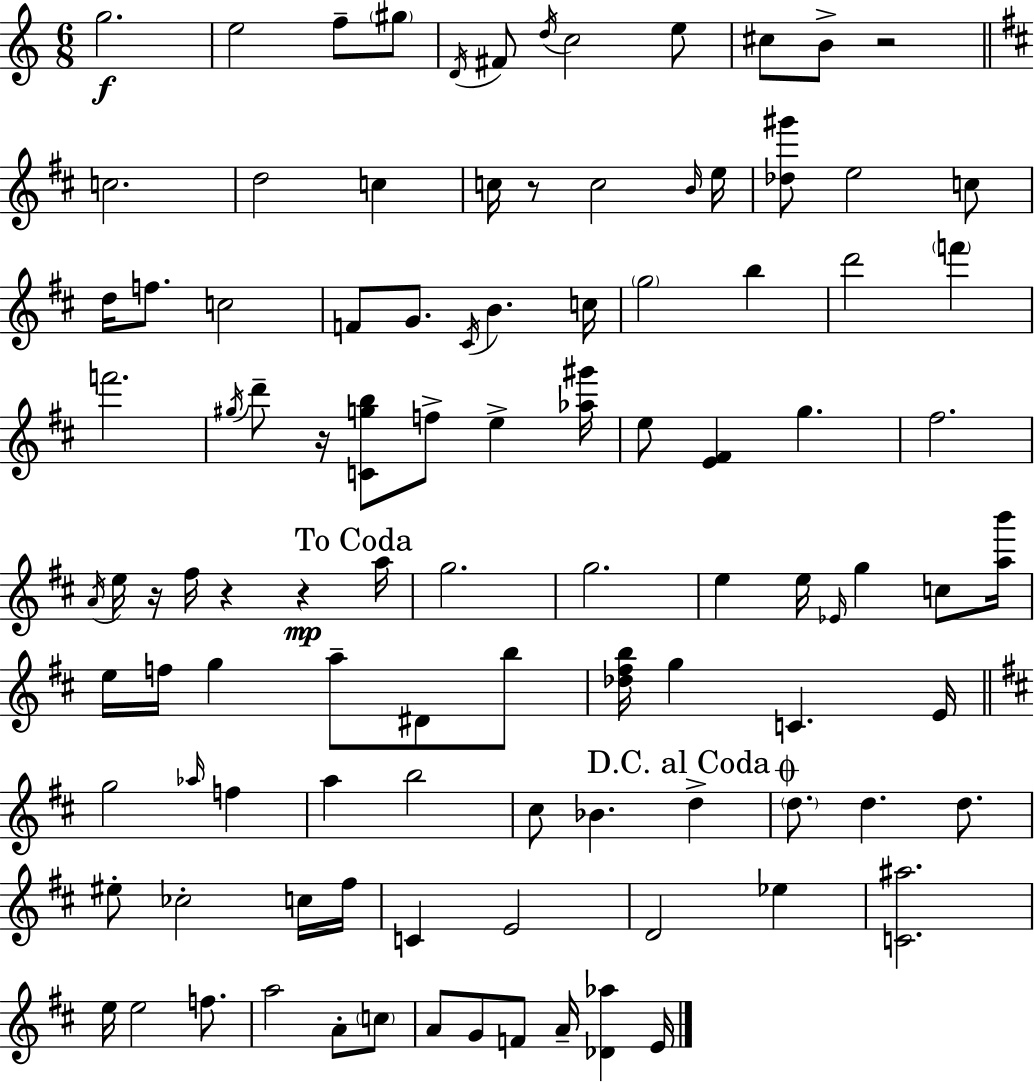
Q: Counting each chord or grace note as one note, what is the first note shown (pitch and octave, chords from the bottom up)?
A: G5